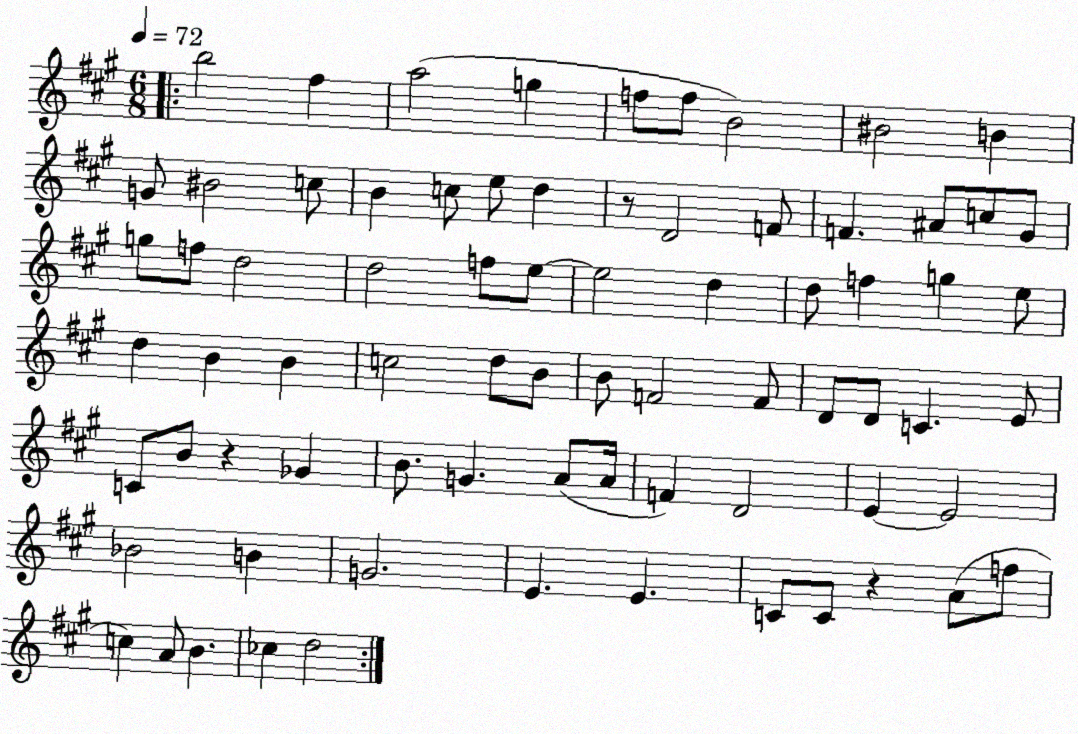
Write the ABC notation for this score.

X:1
T:
M:6/8
L:1/8
Q:1/4=72
K:A
|: b4 f2 | (a4 =g2 | =f =f B4) | ^B4 =B2 |
=G ^B4 =c | B2 =c e d2 | z D4 =F | =F3 ^A =c G |
=g =f d4 | d4 =f e- | e4 d2 | d =f2 =g2 e |
d2 B2 B2 | =c4 d B | B =F4 =F | D D =C3 E |
=C B z2 _G2 | B3/2 =G3 (A A/2 | =F2) D4 | E2- E4 |
_B4 =B2 | =G6 | E3 E3 | =C =C z2 (A =f |
=c2) A B3 | _c2 d4 :|